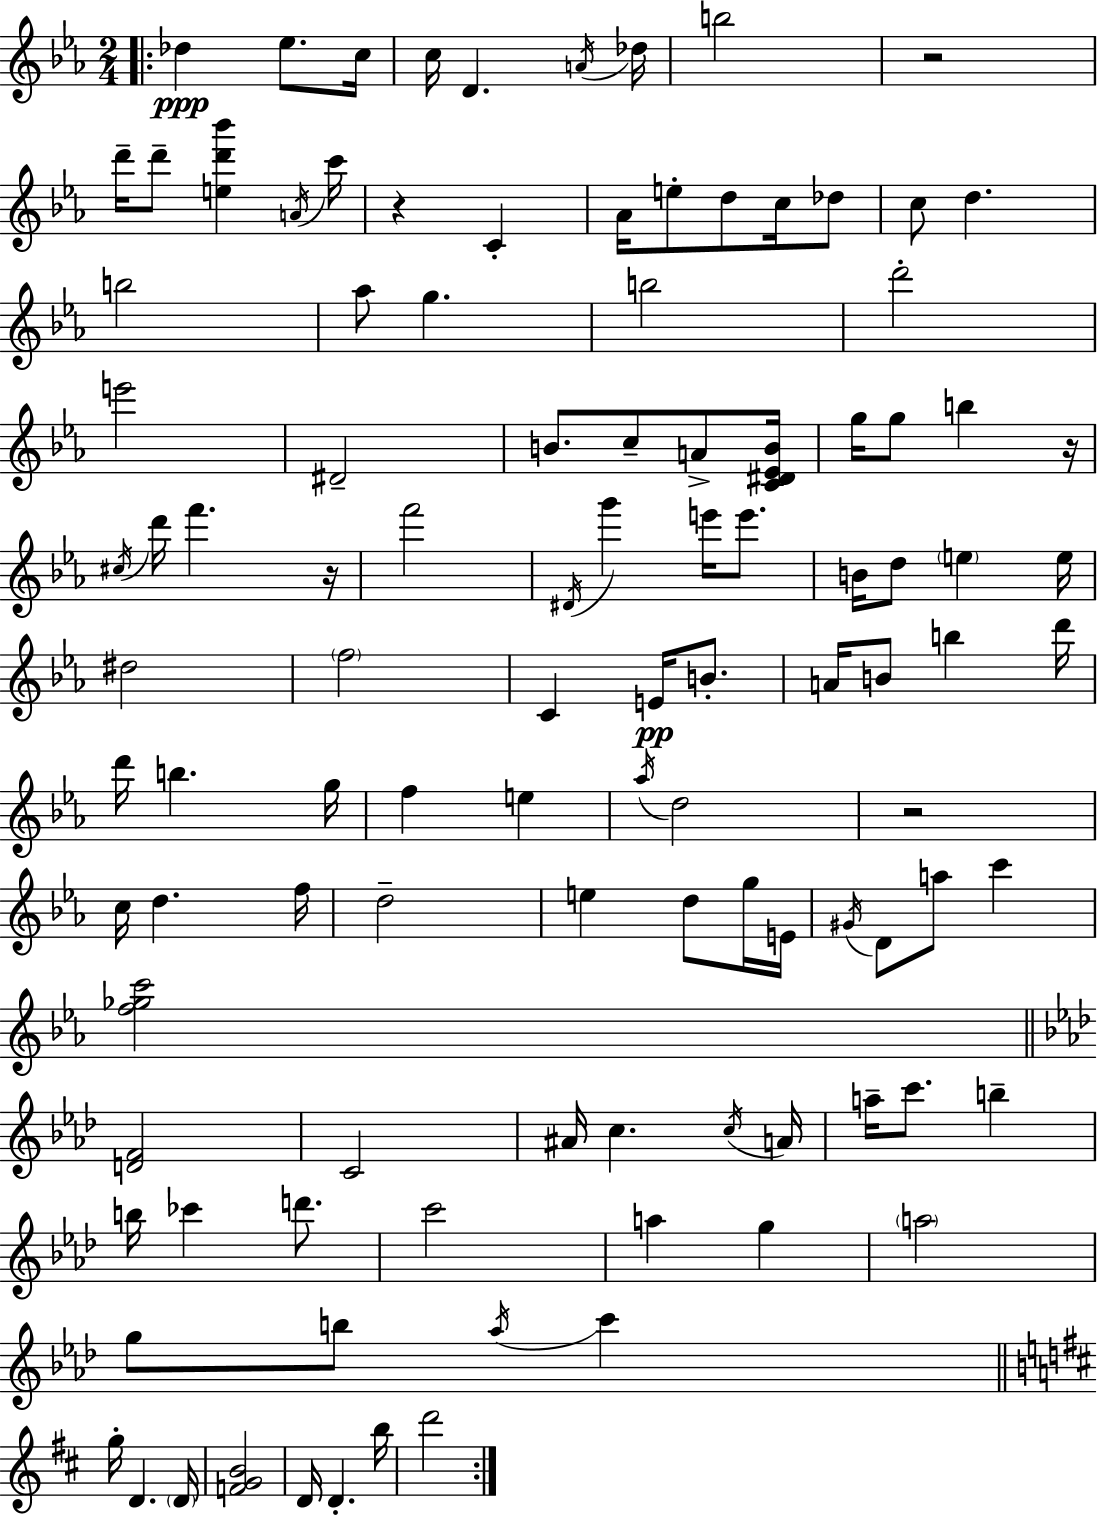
{
  \clef treble
  \numericTimeSignature
  \time 2/4
  \key ees \major
  \repeat volta 2 { \bar ".|:" des''4\ppp ees''8. c''16 | c''16 d'4. \acciaccatura { a'16 } des''16 | b''2 | r2 | \break d'''16-- d'''8-- <e'' d''' bes'''>4 \acciaccatura { a'16 } c'''16 | r4 c'4-. | aes'16 e''8-. d''8 c''16 des''8 | c''8 d''4. | \break b''2 | aes''8 g''4. | b''2 | d'''2-. | \break e'''2 | dis'2-- | b'8. c''8-- a'8-> <c' dis' ees' b'>16 | g''16 g''8 b''4 r16 | \break \acciaccatura { cis''16 } d'''16 f'''4. r16 | f'''2 | \acciaccatura { dis'16 } g'''4 e'''16 e'''8. | b'16 d''8 \parenthesize e''4 e''16 | \break dis''2 | \parenthesize f''2 | c'4 e'16\pp b'8.-. | a'16 b'8 b''4 d'''16 | \break d'''16 b''4. g''16 | f''4 e''4 | \acciaccatura { aes''16 } d''2 | r2 | \break c''16 d''4. f''16 | d''2-- | e''4 d''8 g''16 e'16 | \acciaccatura { gis'16 } d'8 a''8 c'''4 | \break <f'' ges'' c'''>2 | \bar "||" \break \key f \minor <d' f'>2 | c'2 | ais'16 c''4. \acciaccatura { c''16 } a'16 | a''16-- c'''8. b''4-- | \break b''16 ces'''4 d'''8. | c'''2 | a''4 g''4 | \parenthesize a''2 | \break g''8 b''8 \acciaccatura { aes''16 } c'''4 | \bar "||" \break \key b \minor g''16-. d'4. \parenthesize d'16 | <f' g' b'>2 | d'16 d'4.-. b''16 | d'''2 | \break }
}